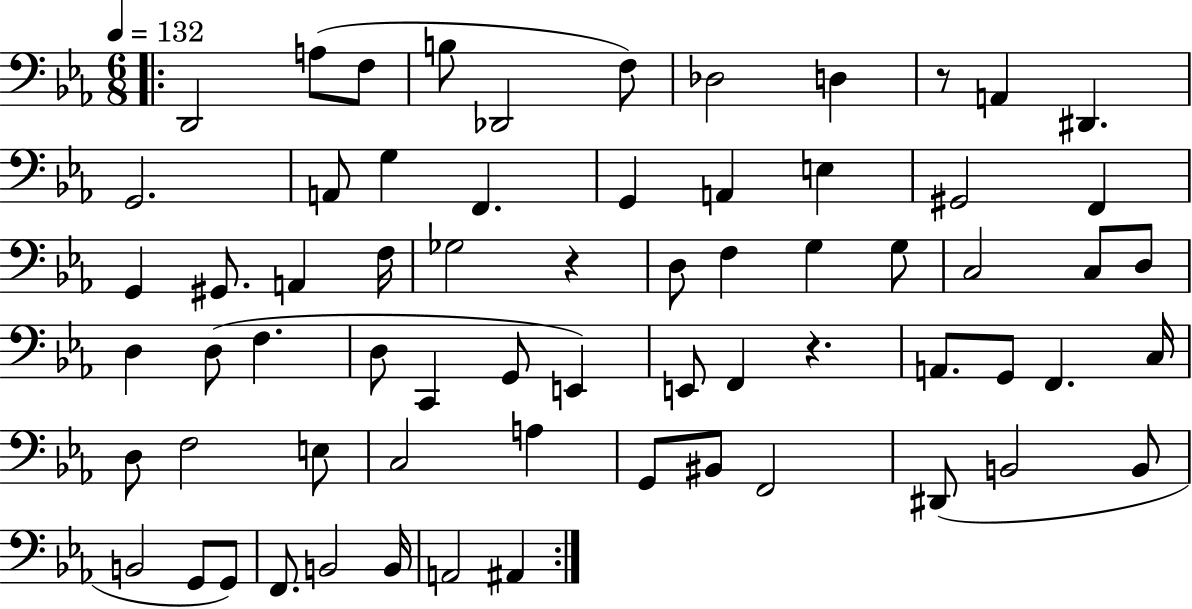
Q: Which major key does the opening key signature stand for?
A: Eb major